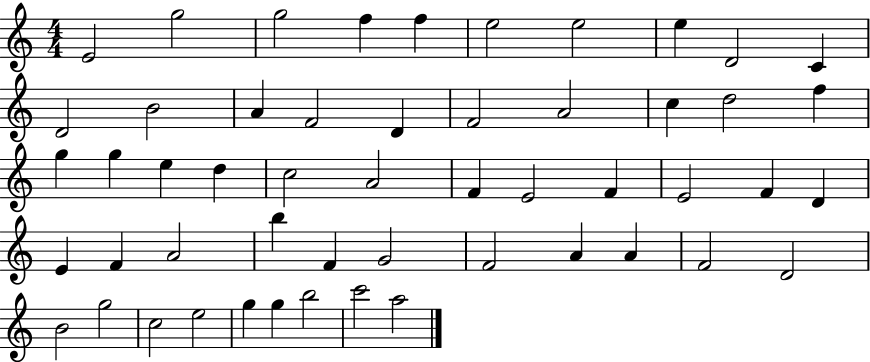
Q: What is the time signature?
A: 4/4